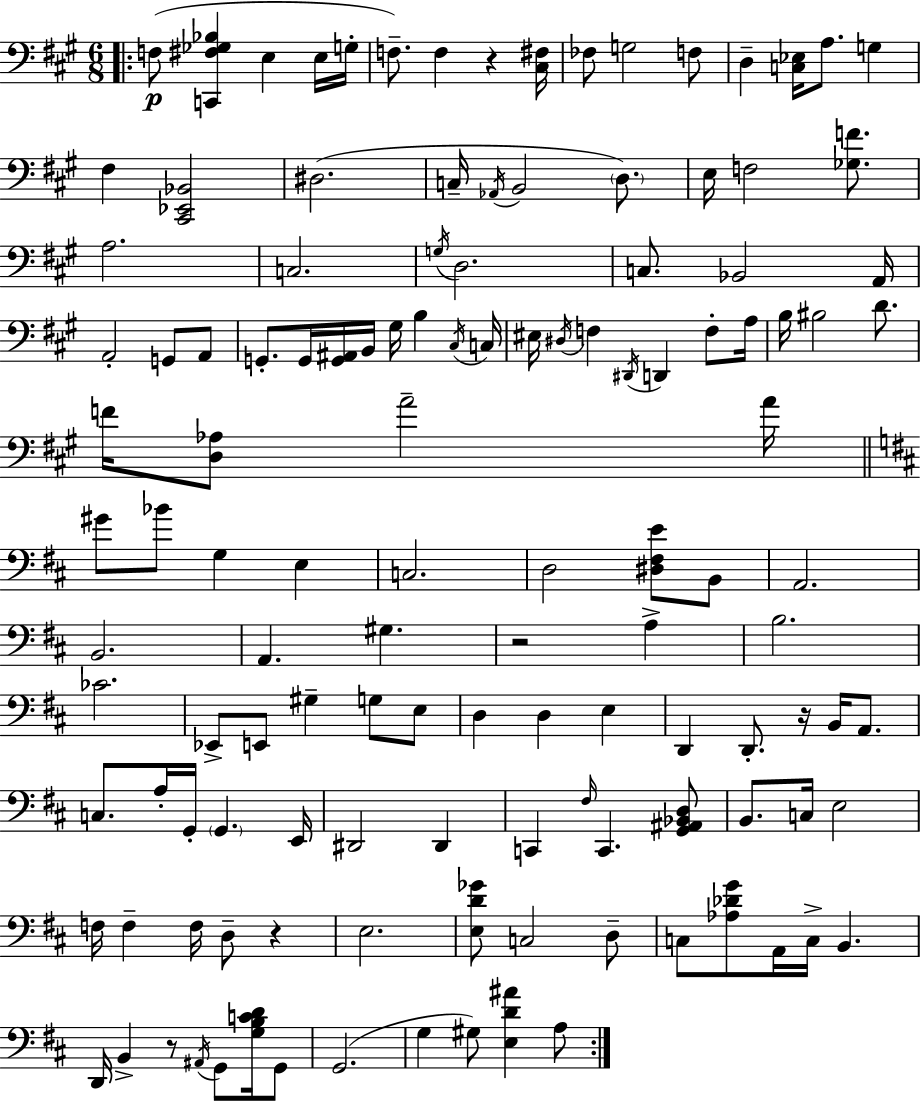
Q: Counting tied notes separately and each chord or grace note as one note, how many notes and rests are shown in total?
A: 127